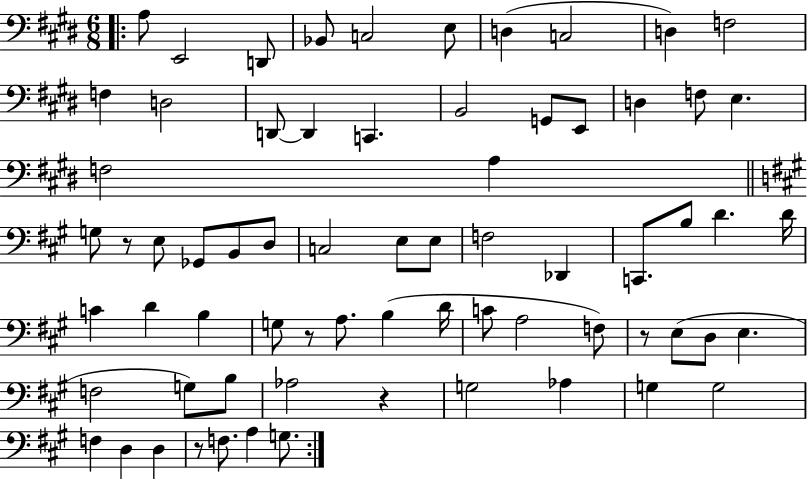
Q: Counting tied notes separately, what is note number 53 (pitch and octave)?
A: B3